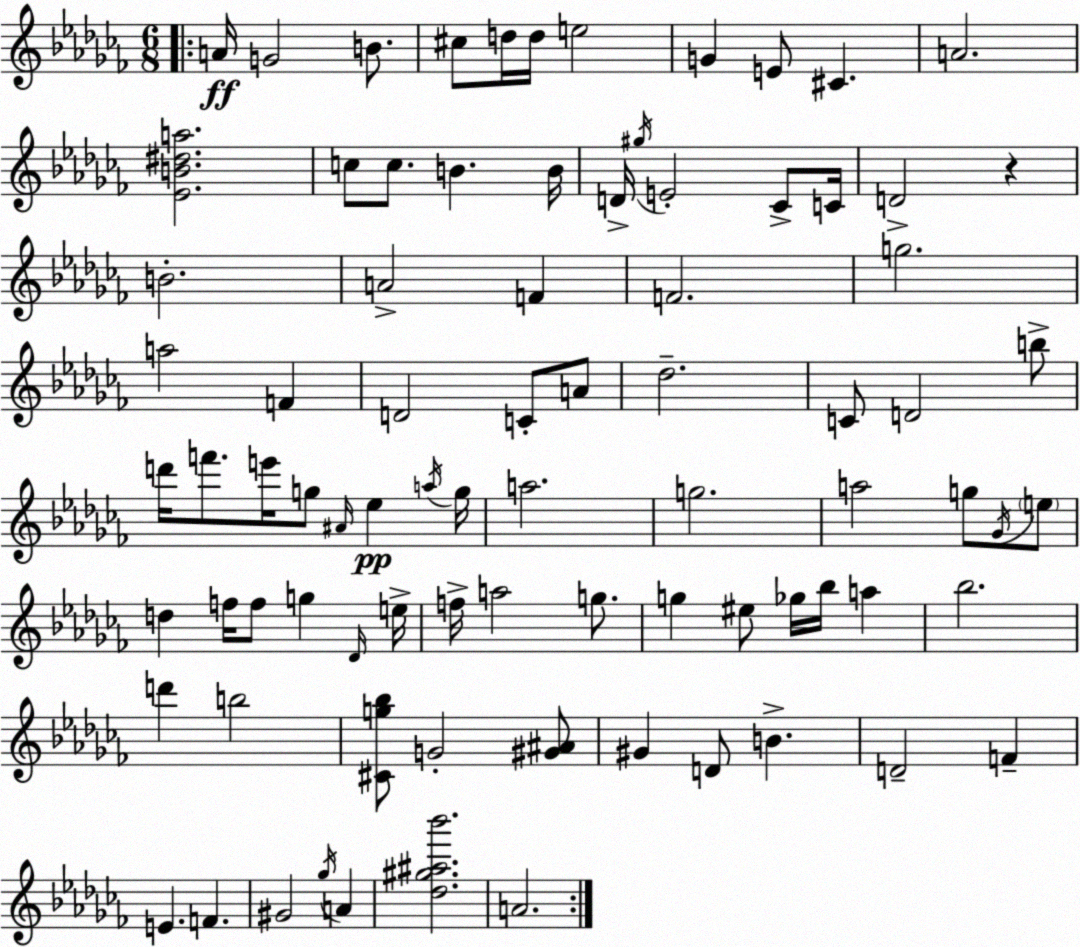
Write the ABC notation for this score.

X:1
T:
M:6/8
L:1/8
K:Abm
|: !ff!=A/2 =G4 =B3/2 | ^c =d/2 =d/2 =e4 | =G2 =E ^C3 | =A6 |
[E=B^d=a]6 | =c =c3/2 =B3 =B/2 | !accent!=D/2 {/^g/2} .=E4 !accent!C =C/2 | !accent!=D4 z2 |
.=B6 | !accent!=A4 =F2 | =F6 | =g6 |
=a4 =F2 | =D4 .=C =A | !tenuto!d6 | =C =D4 !accent!=b |
=d'/2 =f'3/2 =e'/2 =g {^A/2} !pp!_e2 {/=a/2} =g/2 | =a6 | =g6 | =a4 =g {/_G/2} =e |
=d2 =f/2 =f =g2 {_D/2} !accent!=e/2 | !accent!=f/2 =a4 =g3/2 | =g2 ^e _g/2 b/2 =a2 | b6 |
=d'2 =b4 | [^C=gb] .=G4 [^G^A] | ^G2 =D !accent!=B3 | !tenuto!=D4 !tenuto!=F2 |
=E3 =F3 | ^G4 {/_g/2} =A2 | [d^g^ab']6 | =A6 :|